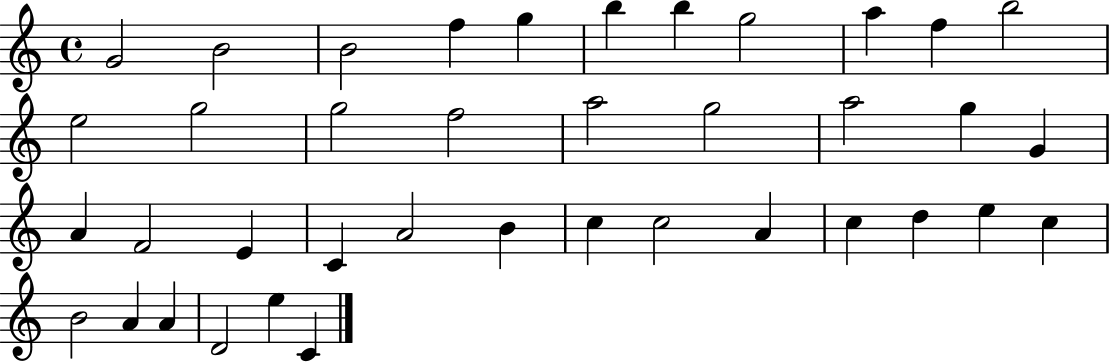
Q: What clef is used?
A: treble